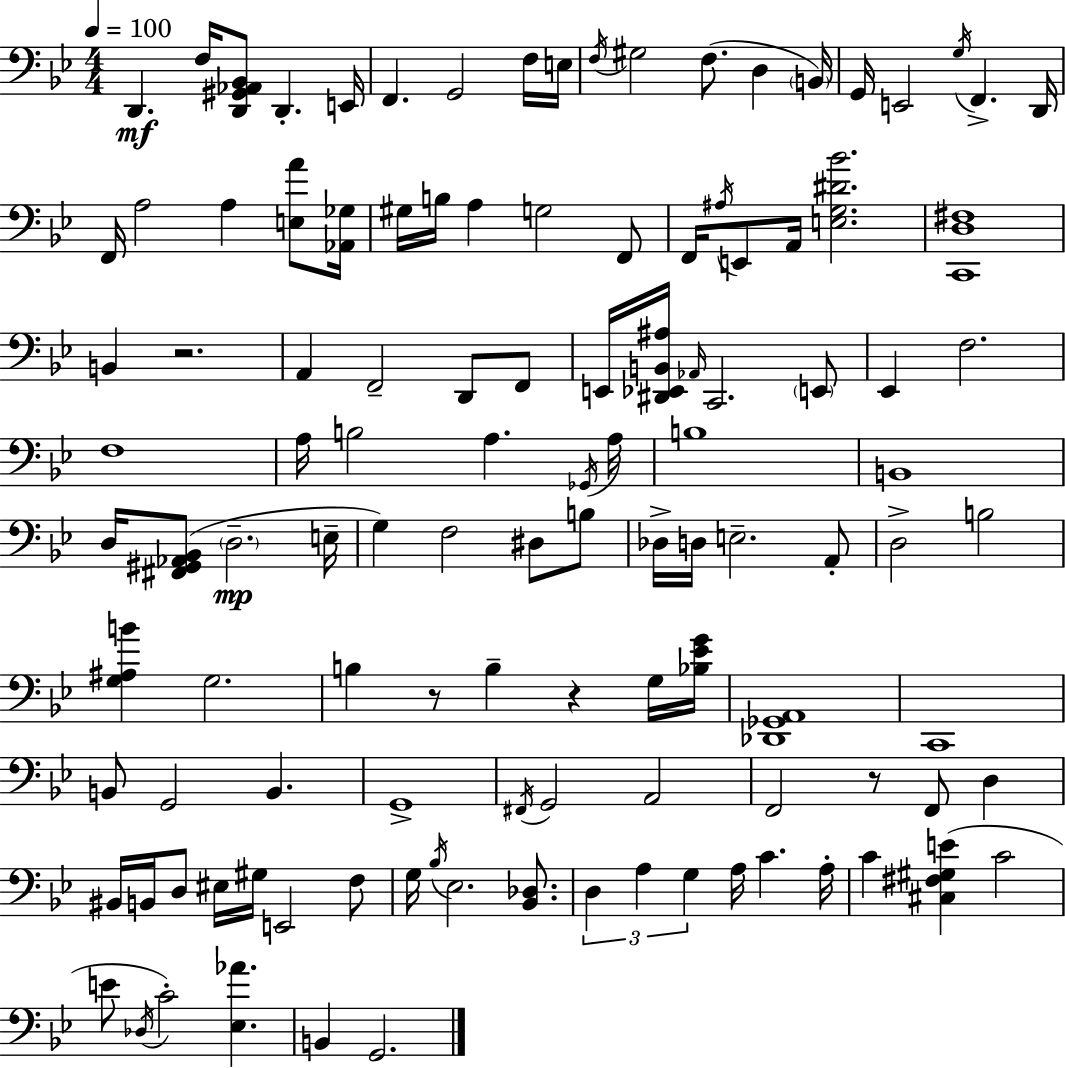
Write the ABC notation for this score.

X:1
T:
M:4/4
L:1/8
Q:1/4=100
K:Gm clef=bass
!mf!D,,3 F,/2 [D,,^G,,_A,,B,,] .D,,3 =E,,/2 | F,,3 G,,4 F,/2 =E,/2 | {/F,/2} ^G,4 (F,3/2 D,2 =B,,/2) | G,,/2 =E,,4 {/G,/2} !accent!F,,3 D,,/2 |
F,,/2 A,4 A,2 [=E,A] [_A,,_G,]/2 | ^G,/2 =B,/2 A,2 =G,4 F,, | F,,/2 {/^A,/2} =E,, =A,,/2 [=E,G,^DB]6 | [C,,D,^F,]8 |
=B,,2 z6 | A,,2 !tenuto!F,,4 D,, F,, | =E,,/2 [^D,,_E,,=B,,^A,]/2 {_A,,/2} C,,6 =E,, | E,,2 F,6 |
F,8 | A,/2 =B,4 A,3 {/_G,,/2} A,/2 | =B,8 | =B,,8 |
D,/2 ([^F,,^G,,_A,,B,,] !mp!!tenuto!D,6 !tenuto!=E,/2 | G,2) F,4 ^D, =B, | !accent!_D,/2 =D,/2 !tenuto!=E,6 .A,, | !accent!D,4 =B,4 |
[G,^A,=B]2 G,6 | =B,2 z !tenuto!=B,2 z2 G,/2 [_B,EG]/2 | [_D,,_G,,A,,]8 | C,,8 |
=B,, G,,4 =B,,3 | !accent!G,,8 | {/^F,,/2} G,,4 A,,4 | F,,4 z F,, D,2 |
^B,,/2 =B,,/2 D, ^E,/2 ^G,/2 =E,,4 F, | G,/2 {/B,/2} E,6 [B,,_D,]3/2 | (3D,2 A,2 G,2 A,/2 C3 .A,/2 | C2 ([^C,^F,^G,=E]2 =C4 |
=E {/_D,/2} .C4) [_E,_A]3 | =B,,2 G,,6 |]